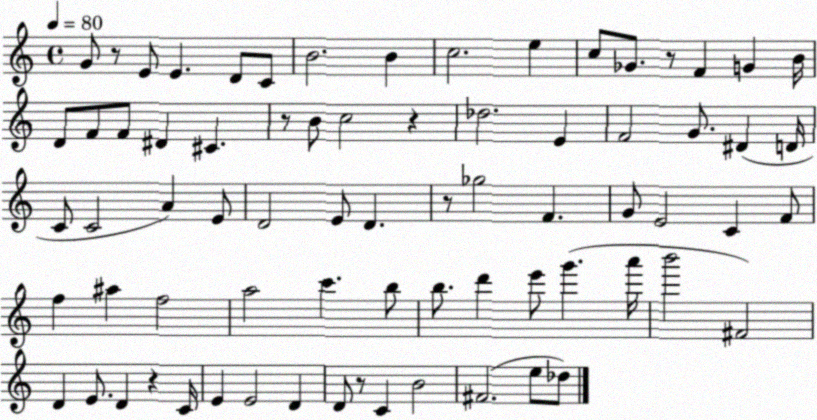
X:1
T:
M:C
L:1/8
Q:1/4=80
K:C
G z E E3 D C | B6 B2 | c6 e2 | c _G3/2 z F2 =G2 B/2 |
D F F ^D2 ^C3 | z B c4 z2 | _d6 E2 | F4 G3/2 (^D2 =D/2 |
C C4 A2) E | D4 E D3 | z _g4 F3 | G E4 C2 F |
f2 ^a2 f4 | a4 c'3 b | b3/2 d'2 e' (g'3 a'/2 | b'4 ^F4) |
D2 E3/2 D2 z2 C/2 | E2 E4 D2 | D z C2 B4 | (^F6 e _d) |]